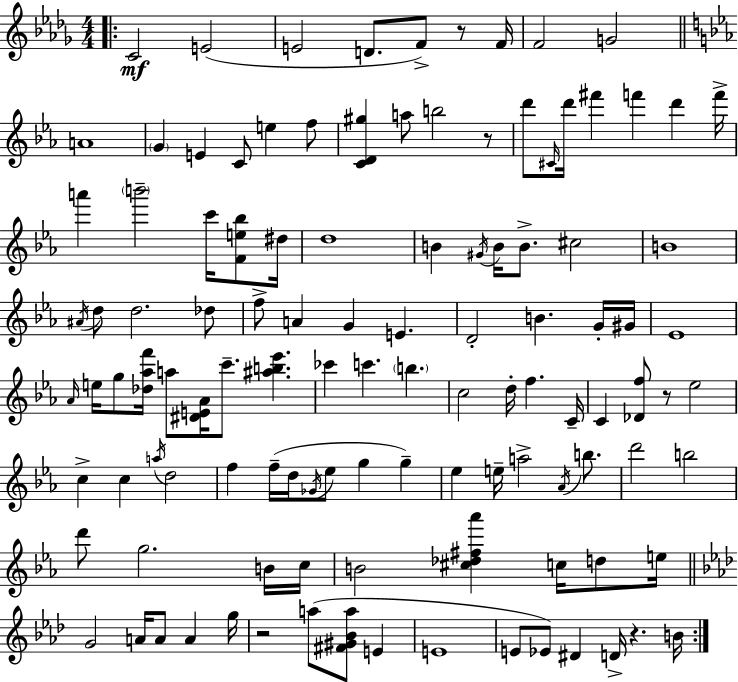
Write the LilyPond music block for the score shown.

{
  \clef treble
  \numericTimeSignature
  \time 4/4
  \key bes \minor
  \repeat volta 2 { \bar ".|:" c'2\mf e'2( | e'2 d'8. f'8->) r8 f'16 | f'2 g'2 | \bar "||" \break \key ees \major a'1 | \parenthesize g'4 e'4 c'8 e''4 f''8 | <c' d' gis''>4 a''8 b''2 r8 | d'''8 \grace { cis'16 } d'''16 fis'''4 f'''4 d'''4 f'''16-> | \break a'''4 \parenthesize b'''2-- c'''16 <f' e'' bes''>8 dis''16 | d''1 | b'4 \acciaccatura { gis'16 } b'16 b'8.-> cis''2 | b'1 | \break \acciaccatura { ais'16 } d''8 d''2. des''8 | f''8-> a'4 g'4 e'4. | d'2-. b'4. g'16-. gis'16 | ees'1 | \break \grace { aes'16 } e''16 g''8 <des'' aes'' f'''>16 a''8 <dis' e' aes'>16 c'''8.-- <ais'' b'' ees'''>4. | ces'''4 c'''4. \parenthesize b''4. | c''2 d''16-. f''4. c'16-- | c'4 <des' f''>8 r8 ees''2 | \break c''4-> c''4 \acciaccatura { a''16 } d''2 | f''4 f''16--( d''16 \acciaccatura { ges'16 } ees''8 g''4 g''4--) | ees''4 e''16-- a''2-> \acciaccatura { aes'16 } b''8. | d'''2 b''2 | \break d'''8 g''2. b'16 c''16 | b'2 <cis'' des'' fis'' aes'''>4 c''16 d''8 e''16 | \bar "||" \break \key aes \major g'2 a'16 a'8 a'4 g''16 | r2 a''8( <fis' gis' bes' a''>8 e'4 | e'1 | e'8 ees'8) dis'4 d'16-> r4. b'16 | \break }
}